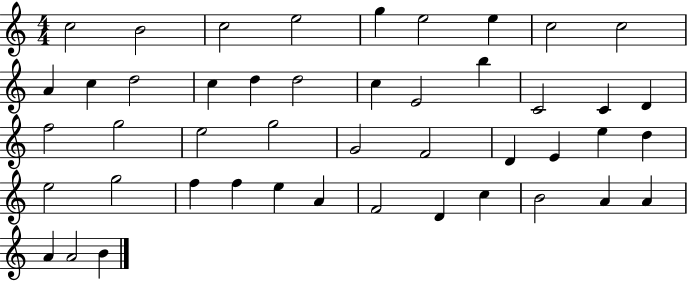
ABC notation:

X:1
T:
M:4/4
L:1/8
K:C
c4 B4 | c4 e4 | g2 e4 e2 | c4 c4 |
A2 c2 d4 | c2 d2 d4 | c2 E4 b2 | C4 C2 D2 |
f4 g4 | e4 g4 | G4 F4 | D2 E2 e2 d2 |
e4 g4 | f2 f2 e2 A2 | F4 D2 c2 | B4 A2 A2 |
A2 A4 B2 |]